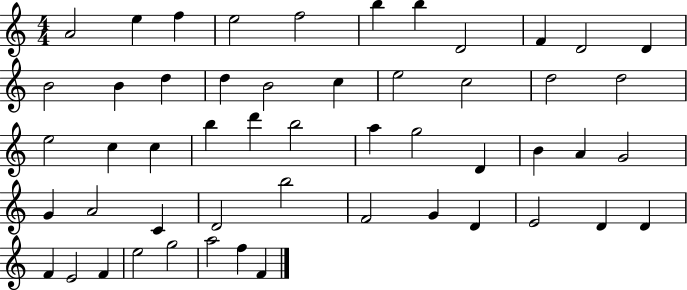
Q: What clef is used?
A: treble